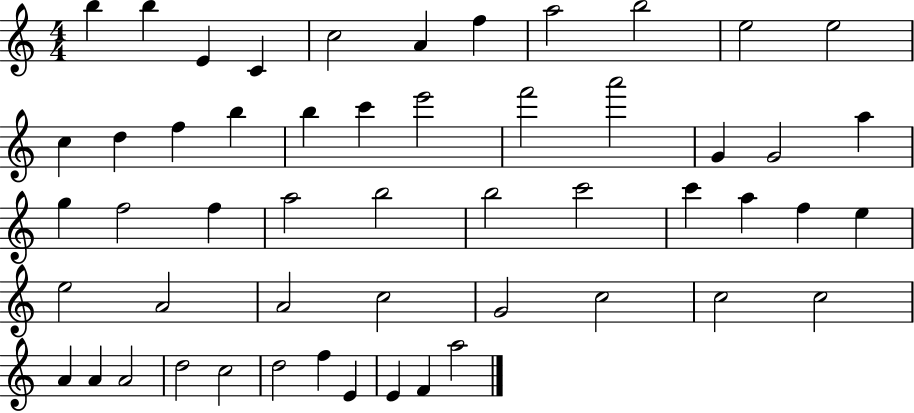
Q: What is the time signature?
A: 4/4